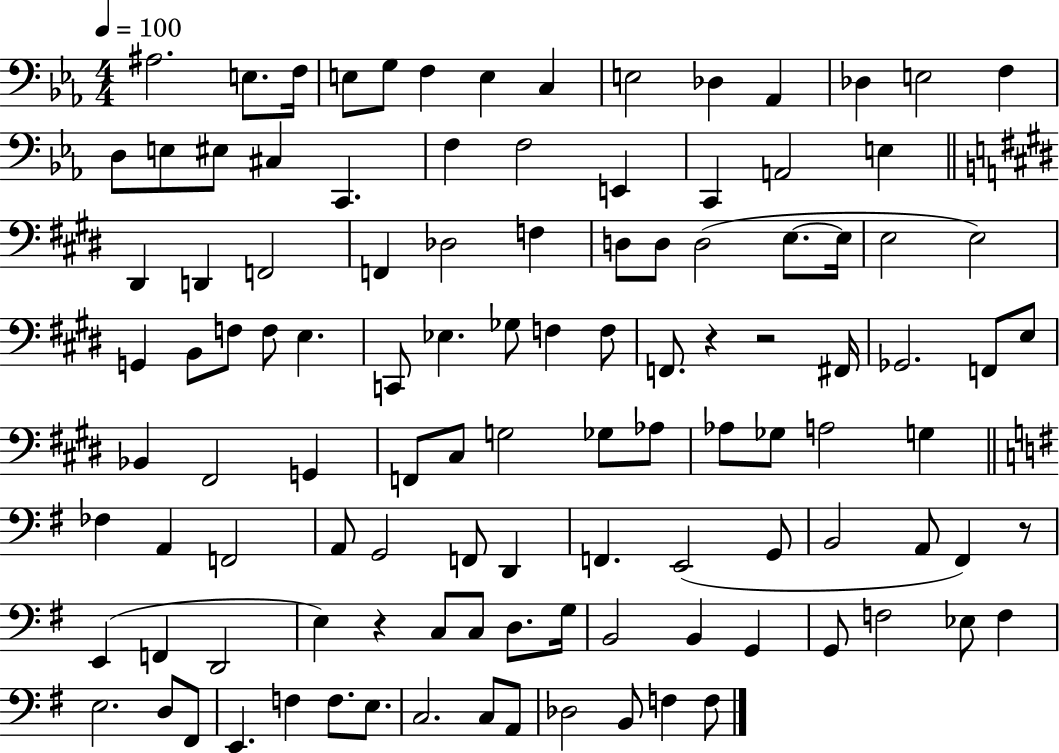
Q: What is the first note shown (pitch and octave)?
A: A#3